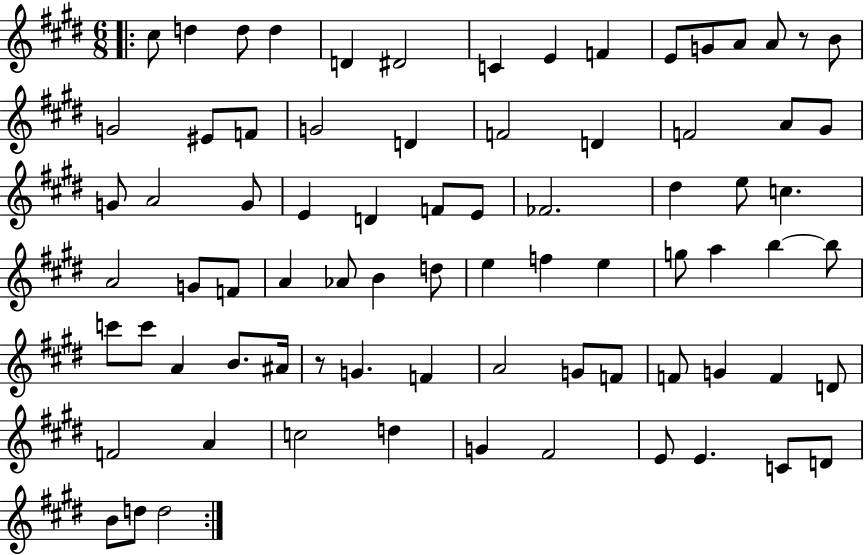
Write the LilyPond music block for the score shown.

{
  \clef treble
  \numericTimeSignature
  \time 6/8
  \key e \major
  \repeat volta 2 { \bar ".|:" cis''8 d''4 d''8 d''4 | d'4 dis'2 | c'4 e'4 f'4 | e'8 g'8 a'8 a'8 r8 b'8 | \break g'2 eis'8 f'8 | g'2 d'4 | f'2 d'4 | f'2 a'8 gis'8 | \break g'8 a'2 g'8 | e'4 d'4 f'8 e'8 | fes'2. | dis''4 e''8 c''4. | \break a'2 g'8 f'8 | a'4 aes'8 b'4 d''8 | e''4 f''4 e''4 | g''8 a''4 b''4~ b''8 | \break c'''8 c'''8 a'4 b'8. ais'16 | r8 g'4. f'4 | a'2 g'8 f'8 | f'8 g'4 f'4 d'8 | \break f'2 a'4 | c''2 d''4 | g'4 fis'2 | e'8 e'4. c'8 d'8 | \break b'8 d''8 d''2 | }
}